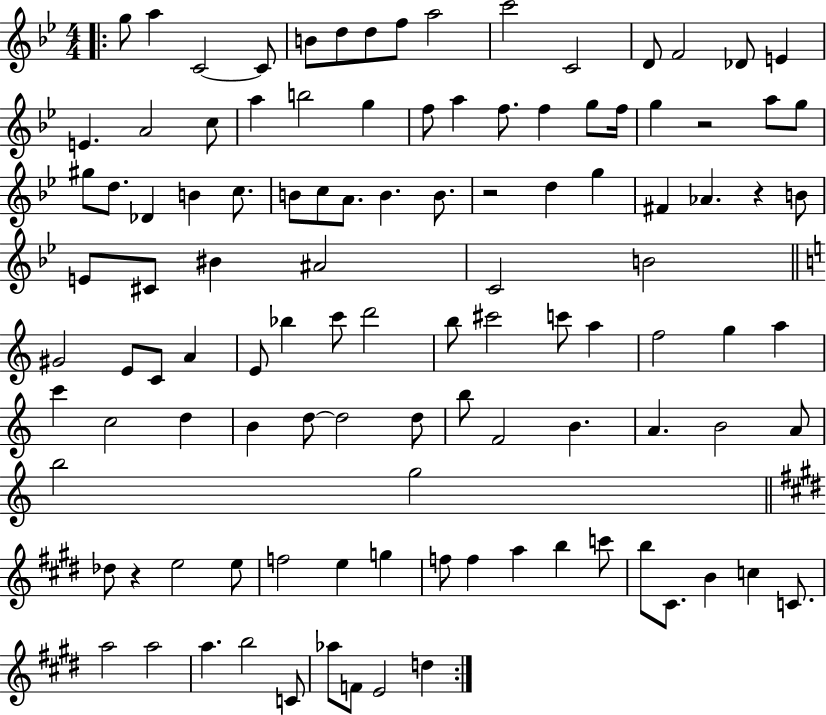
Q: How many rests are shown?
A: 4